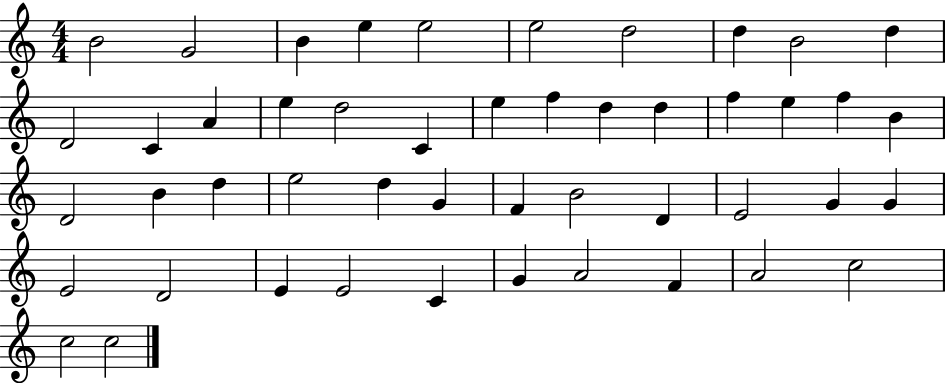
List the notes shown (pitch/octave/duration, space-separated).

B4/h G4/h B4/q E5/q E5/h E5/h D5/h D5/q B4/h D5/q D4/h C4/q A4/q E5/q D5/h C4/q E5/q F5/q D5/q D5/q F5/q E5/q F5/q B4/q D4/h B4/q D5/q E5/h D5/q G4/q F4/q B4/h D4/q E4/h G4/q G4/q E4/h D4/h E4/q E4/h C4/q G4/q A4/h F4/q A4/h C5/h C5/h C5/h